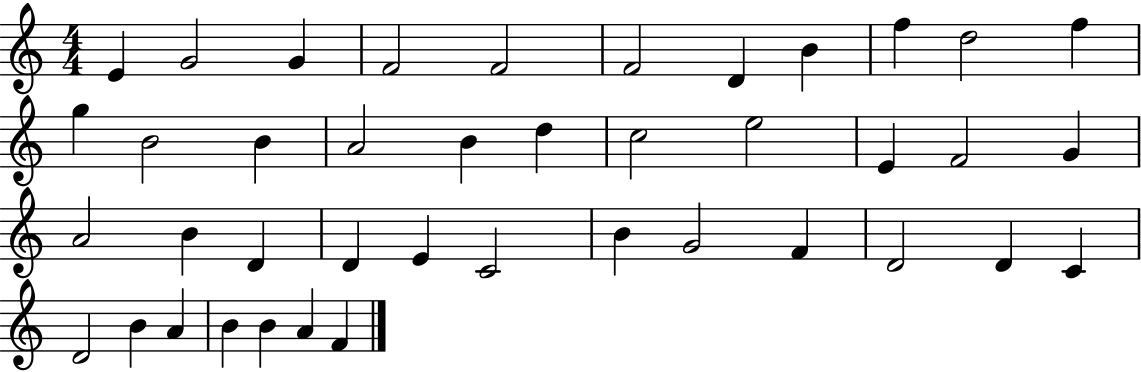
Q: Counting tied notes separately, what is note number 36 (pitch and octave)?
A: B4